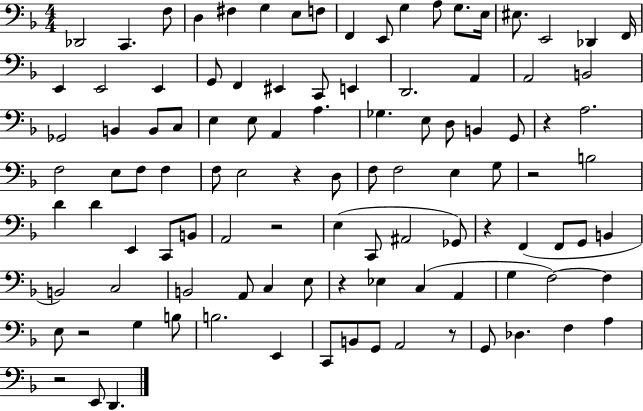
Db2/h C2/q. F3/e D3/q F#3/q G3/q E3/e F3/e F2/q E2/e G3/q A3/e G3/e. E3/s E#3/e. E2/h Db2/q F2/s E2/q E2/h E2/q G2/e F2/q E#2/q C2/e E2/q D2/h. A2/q A2/h B2/h Gb2/h B2/q B2/e C3/e E3/q E3/e A2/q A3/q. Gb3/q. E3/e D3/e B2/q G2/e R/q A3/h. F3/h E3/e F3/e F3/q F3/e E3/h R/q D3/e F3/e F3/h E3/q G3/e R/h B3/h D4/q D4/q E2/q C2/e B2/e A2/h R/h E3/q C2/e A#2/h Gb2/e R/q F2/q F2/e G2/e B2/q B2/h C3/h B2/h A2/e C3/q E3/e R/q Eb3/q C3/q A2/q G3/q F3/h F3/q E3/e R/h G3/q B3/e B3/h. E2/q C2/e B2/e G2/e A2/h R/e G2/e Db3/q. F3/q A3/q R/h E2/e D2/q.